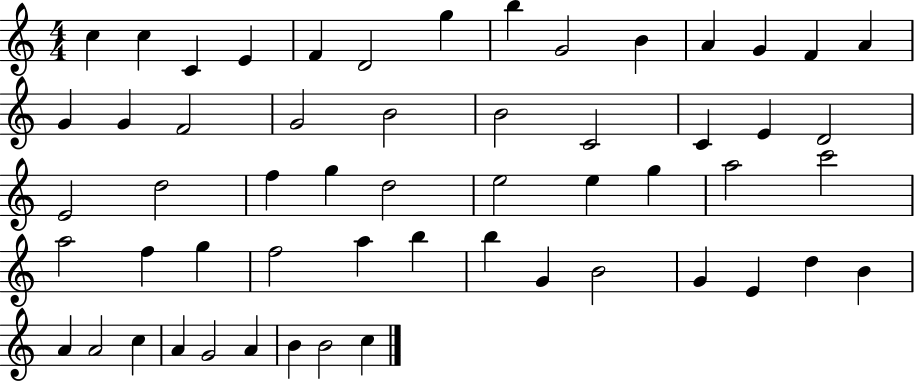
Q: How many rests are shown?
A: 0